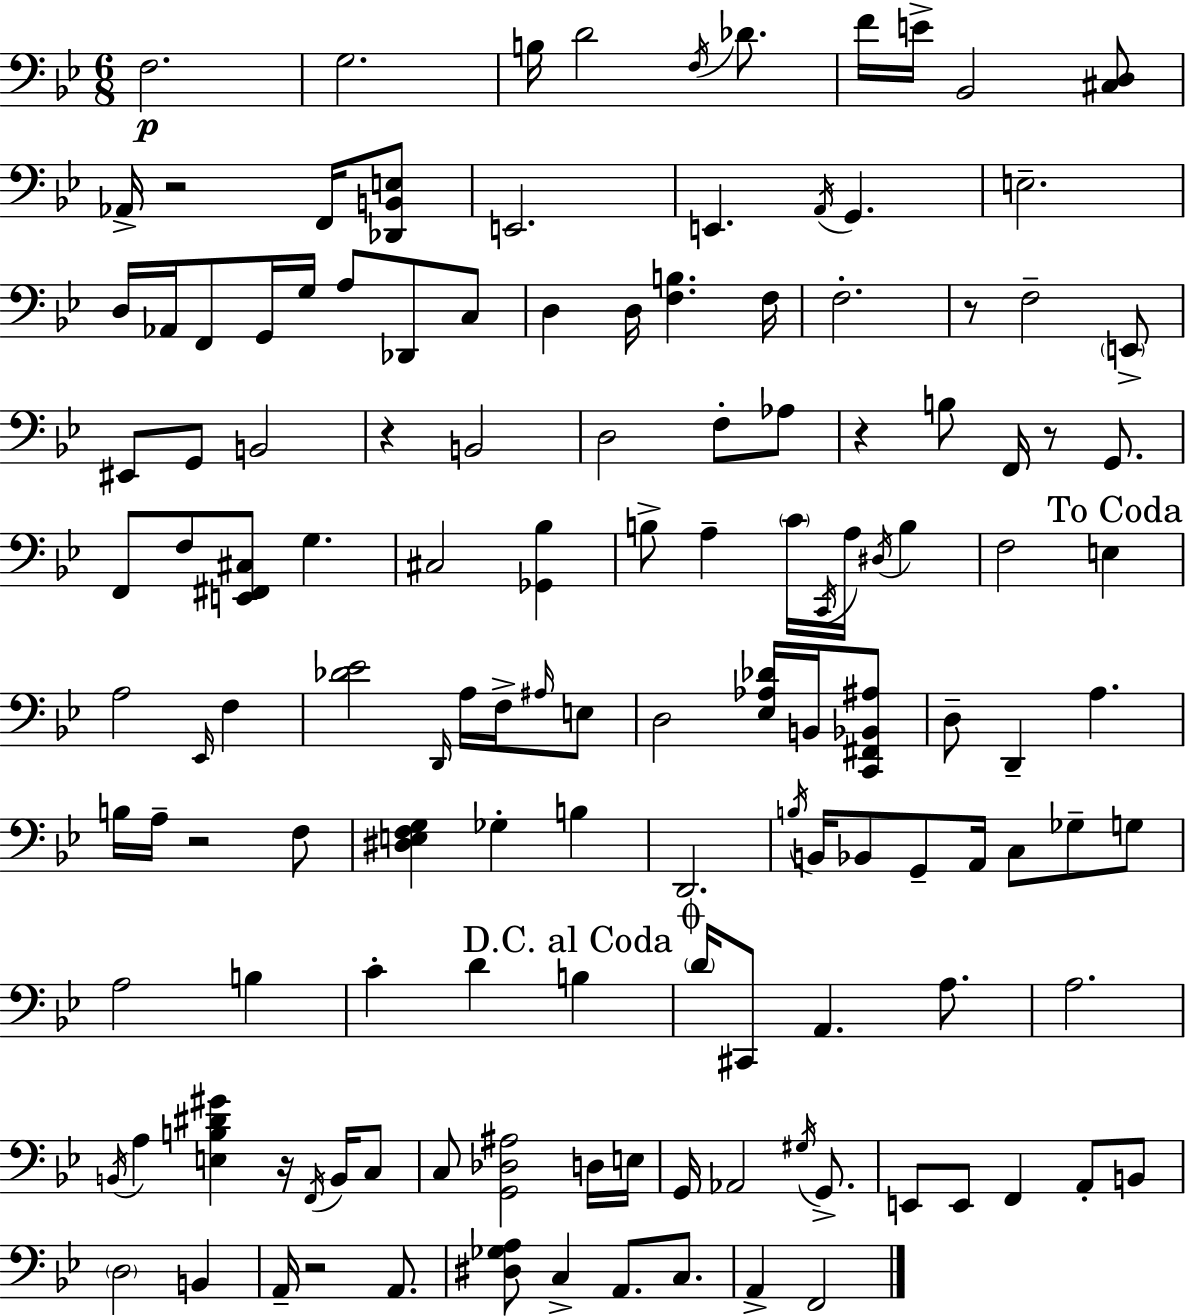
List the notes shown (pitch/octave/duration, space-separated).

F3/h. G3/h. B3/s D4/h {F3/s} Db4/e. F4/s E4/s Bb2/h [C#3,D3]/e Ab2/s R/h F2/s [Db2,B2,E3]/e E2/h. E2/q. {A2/s} G2/q. E3/h. D3/s Ab2/s F2/e G2/s G3/s A3/e Db2/e C3/e D3/q D3/s [F3,B3]/q. F3/s F3/h. R/e F3/h E2/e E#2/e G2/e B2/h R/q B2/h D3/h F3/e Ab3/e R/q B3/e F2/s R/e G2/e. F2/e F3/e [E2,F#2,C#3]/e G3/q. C#3/h [Gb2,Bb3]/q B3/e A3/q C4/s {C2/s} A3/s {D#3/s} B3/q F3/h E3/q A3/h {Eb2/s} F3/q [Db4,Eb4]/h {D2/s} A3/s F3/s {A#3/s} E3/e D3/h [Eb3,Ab3,Db4]/s B2/s [C2,F#2,Bb2,A#3]/e D3/e D2/q A3/q. B3/s A3/s R/h F3/e [D#3,E3,F3,G3]/q Gb3/q B3/q D2/h. {B3/s} B2/s Bb2/e G2/e A2/s C3/e Gb3/e G3/e A3/h B3/q C4/q D4/q B3/q D4/s C#2/e A2/q. A3/e. A3/h. {B2/s} A3/q [E3,B3,D#4,G#4]/q R/s {F2/s} B2/s C3/e C3/e [G2,Db3,A#3]/h D3/s E3/s G2/s Ab2/h {G#3/s} G2/e. E2/e E2/e F2/q A2/e B2/e D3/h B2/q A2/s R/h A2/e. [D#3,Gb3,A3]/e C3/q A2/e. C3/e. A2/q F2/h